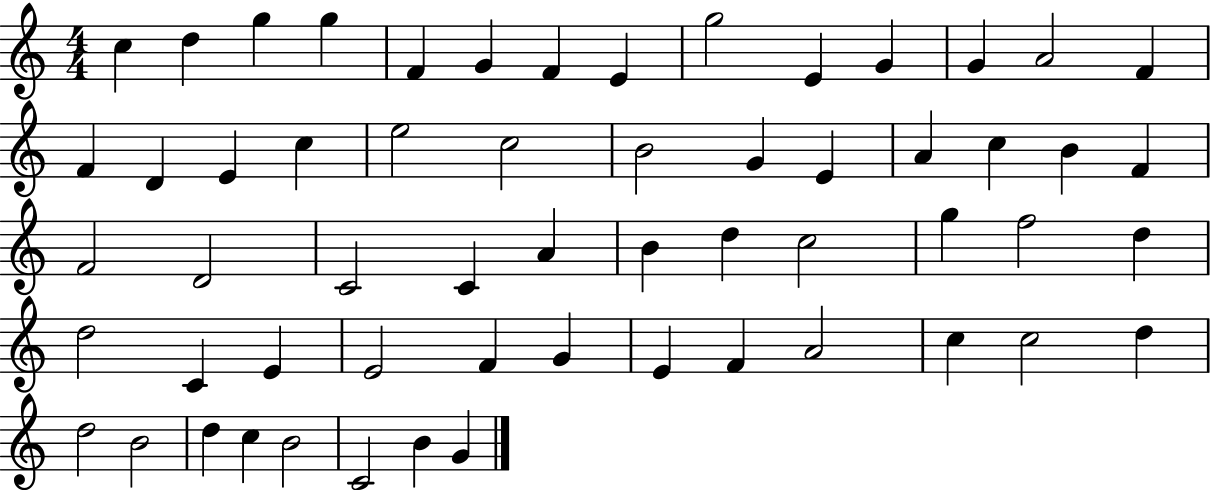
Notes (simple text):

C5/q D5/q G5/q G5/q F4/q G4/q F4/q E4/q G5/h E4/q G4/q G4/q A4/h F4/q F4/q D4/q E4/q C5/q E5/h C5/h B4/h G4/q E4/q A4/q C5/q B4/q F4/q F4/h D4/h C4/h C4/q A4/q B4/q D5/q C5/h G5/q F5/h D5/q D5/h C4/q E4/q E4/h F4/q G4/q E4/q F4/q A4/h C5/q C5/h D5/q D5/h B4/h D5/q C5/q B4/h C4/h B4/q G4/q